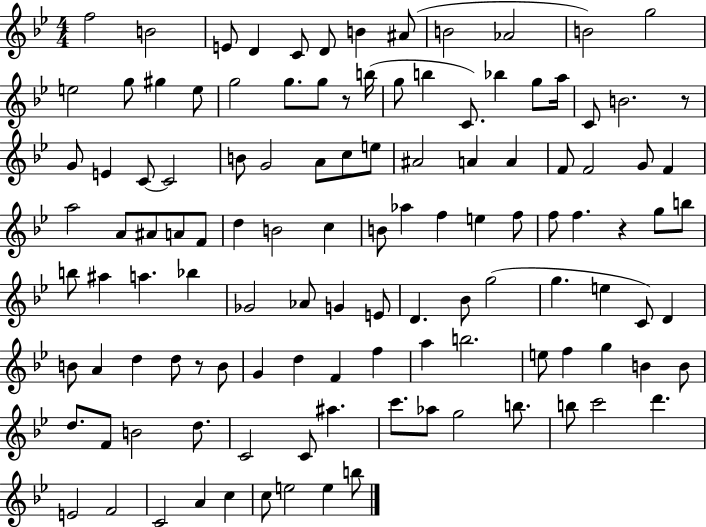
{
  \clef treble
  \numericTimeSignature
  \time 4/4
  \key bes \major
  f''2 b'2 | e'8 d'4 c'8 d'8 b'4 ais'8( | b'2 aes'2 | b'2) g''2 | \break e''2 g''8 gis''4 e''8 | g''2 g''8. g''8 r8 b''16( | g''8 b''4 c'8.) bes''4 g''8 a''16 | c'8 b'2. r8 | \break g'8 e'4 c'8~ c'2 | b'8 g'2 a'8 c''8 e''8 | ais'2 a'4 a'4 | f'8 f'2 g'8 f'4 | \break a''2 a'8 ais'8 a'8 f'8 | d''4 b'2 c''4 | b'8 aes''4 f''4 e''4 f''8 | f''8 f''4. r4 g''8 b''8 | \break b''8 ais''4 a''4. bes''4 | ges'2 aes'8 g'4 e'8 | d'4. bes'8 g''2( | g''4. e''4 c'8) d'4 | \break b'8 a'4 d''4 d''8 r8 b'8 | g'4 d''4 f'4 f''4 | a''4 b''2. | e''8 f''4 g''4 b'4 b'8 | \break d''8. f'8 b'2 d''8. | c'2 c'8 ais''4. | c'''8. aes''8 g''2 b''8. | b''8 c'''2 d'''4. | \break e'2 f'2 | c'2 a'4 c''4 | c''8 e''2 e''4 b''8 | \bar "|."
}